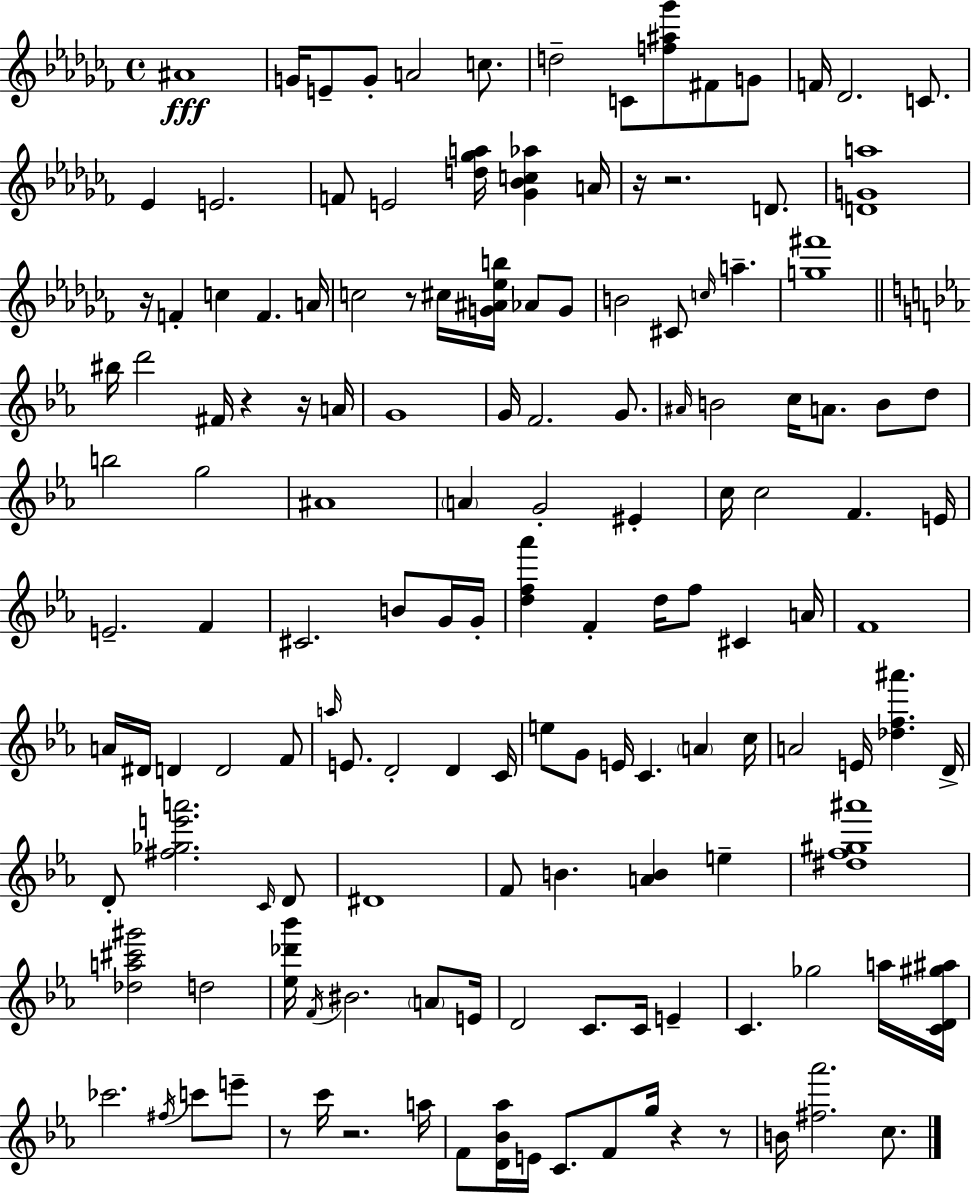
X:1
T:
M:C
L:1/8
K:Abm
!fff!^A8 | =G/2 !tenuto!=E .=G =A4 =c3/2 | !tenuto!=d4 =C [=f^ag'] ^F =G | =F/2 D6 =C3/2 |
E2 =E6 | =F =E4 [=dg=a]/2 [GB=c_a]2 =A/2 | z/2 z6 =D3/2 | [=D=G=a]8 |
z/2 .=F2 =c2 =F3 =A/2 | =c4 z ^c/2 [=G^Ae=b]/2 _A =G | =B4 ^C {=c/2} !tenuto!=a3 | [=g^f']8 ||
K:Cm
^b/2 d'4 ^F/2 z2 z/2 =A/2 | G8 | G/2 F6 G3/2 | {^A/2} =B4 c/2 =A3/2 =B d |
=b4 g4 | ^A8 | =A2 .G4 .^E2 | c/2 c4 F3 =E/2 |
!tenuto!=E6 F2 | ^C6 =B G/2 .G/2 | [dfa']2 .F2 d/2 f ^C2 =A/2 | F8 |
=A/2 ^D/2 =D2 =D4 F | {=a/2} =E3/2 .D4 D2 C/2 | =e G =E/2 C3 =A2 c/2 | =A4 =E/2 [_df^a']3 !accent!=D/2 |
.D [^f_g=e'=a']6 {C/2} D | ^D8 | F =B3 [=A=B]2 !tenuto!=e2 | [^df^g^a']8 |
[_d=a^c'^g']4 =d4 | [e_d'b']/2 {/F/2} ^B6 =A =E/2 | D4 C3/2 C/2 !tenuto!=E2 | C3 _g4 =a/2 [CD^g^a]/2 |
_c'6 {/^f/2} =c' !tenuto!=e' | z c'/2 z6 =a/2 | F [DBa]/2 =E/2 C3/2 F g/2 z2 z | =B/2 [^fa']6 c3/2 |]